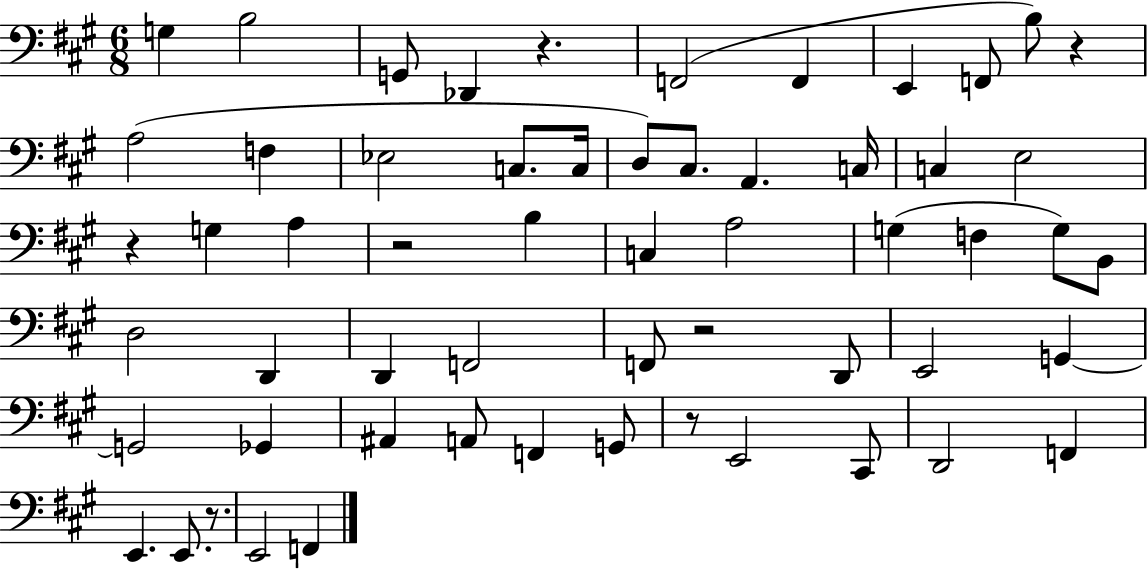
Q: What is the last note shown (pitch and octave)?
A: F2